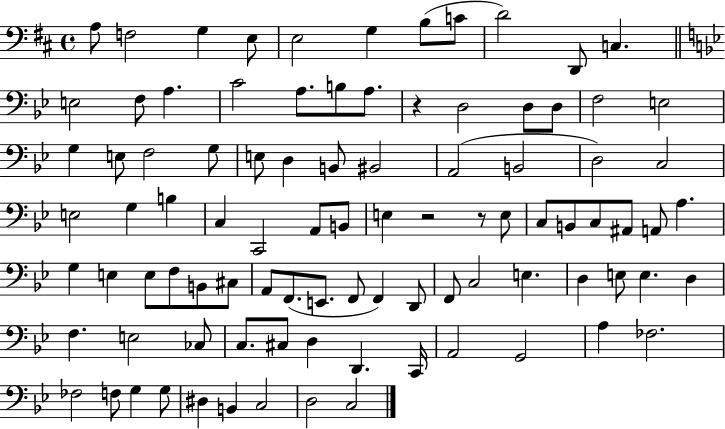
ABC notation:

X:1
T:
M:C
L:1/8
K:D clef=bass
A, =F,4 G,2 E, | E,4 G,2 (B, =C | D4) D,, =C,3 ||
K:Gm clef=bass
=E,4 F, A,3 | C4 A,3/2 =B, A,3/2 | z2 D,4 D, D, | F,4 =E,4 |
G,2 =E, F,4 G, | =E, D,2 =B,, ^B,,4 | (A,,4 =B,,4 | D,4) C,4 |
=E,4 G,2 =B,2 | C,2 C,,4 A,, =B,, | =E,2 z4 z =E, | C, =B,, C, ^A,, =A,, =A,3 |
G,2 =E,2 =E, F, =B,, ^C, | A,, (F,,3/2 =E,,3/2 F,, F,,2) D,, | F,, C,4 =E,3 | D,2 =E, =E,3 D,2 |
F,3 =E,4 _C, | C,3/2 ^C, D,2 D,,3 =C,,/2 | A,,4 G,,4 | A,2 _F,6 |
_F,4 =F, G,2 G, | ^D,2 =B,,2 C,4 | D,4 C,4 |]